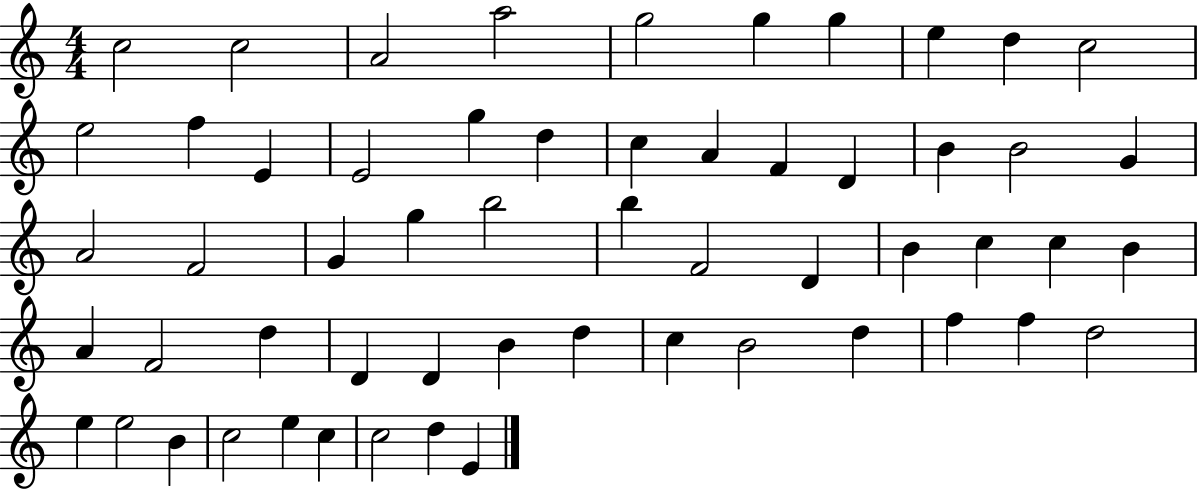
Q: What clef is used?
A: treble